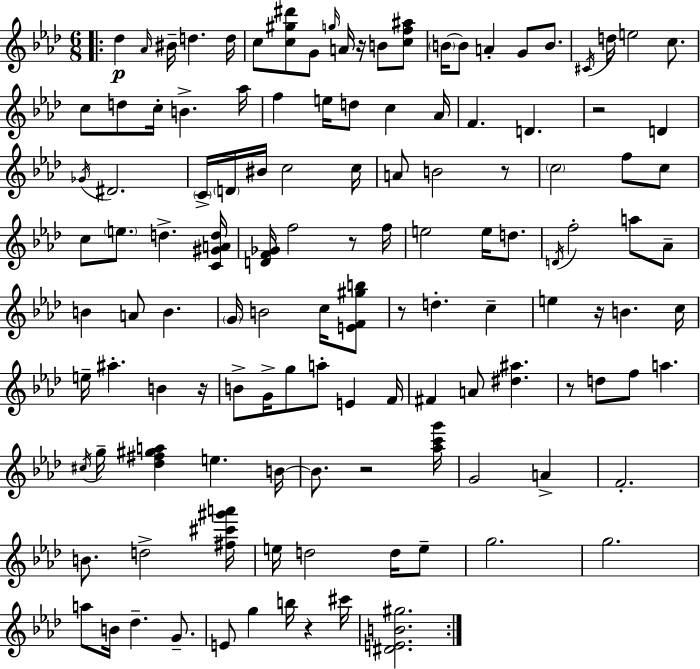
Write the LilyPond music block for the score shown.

{
  \clef treble
  \numericTimeSignature
  \time 6/8
  \key aes \major
  \repeat volta 2 { \bar ".|:" des''4\p \grace { aes'16 } bis'16-- d''4. d''16 | c''8 <c'' gis'' dis'''>8 g'8 \grace { g''16 } a'16 r16 b'8 <c'' f'' ais''>8 | \parenthesize b'16~ b'8 a'4-. g'8 b'8. | \acciaccatura { cis'16 } d''16 e''2 c''8. | \break c''8 d''8 c''16-. b'4.-> aes''16 | f''4 e''16 d''8 c''4 aes'16 | f'4. d'4. | r2 d'4 | \break \acciaccatura { ges'16 } dis'2. | \parenthesize c'16-> \parenthesize d'16 bis'16 c''2 c''16 | a'8 b'2 r8 | \parenthesize c''2 f''8 c''8 | \break c''8 \parenthesize e''8. d''4.-> <c' gis' a' d''>16 | <d' f' ges'>16 f''2 r8 f''16 | e''2 e''16 d''8. | \acciaccatura { d'16 } f''2-. a''8 aes'8-- | \break b'4 a'8 b'4. | \parenthesize g'16 b'2 c''16 <e' f' gis'' b''>8 | r8 d''4.-. c''4-- | e''4 r16 b'4. c''16 | \break e''16-- ais''4.-. b'4 r16 | b'8-> g'16-> g''8 a''8-. e'4 f'16 | fis'4 a'8 <dis'' ais''>4. | r8 d''8 f''8 a''4. | \break \acciaccatura { cis''16 } g''16-- <des'' fis'' gis'' a''>4 e''4. b'16~ | b'8. r2 <aes'' c''' g'''>16 | g'2 a'4-> | f'2.-. | \break b'8. d''2-> <fis'' cis''' gis''' a'''>16 | e''16 d''2 d''16 e''8-- | g''2. | g''2. | \break a''8 b'16 des''4.-- g'8.-- | e'8 g''4 b''16 r4 cis'''16 | <dis' e' b' gis''>2. | }
}